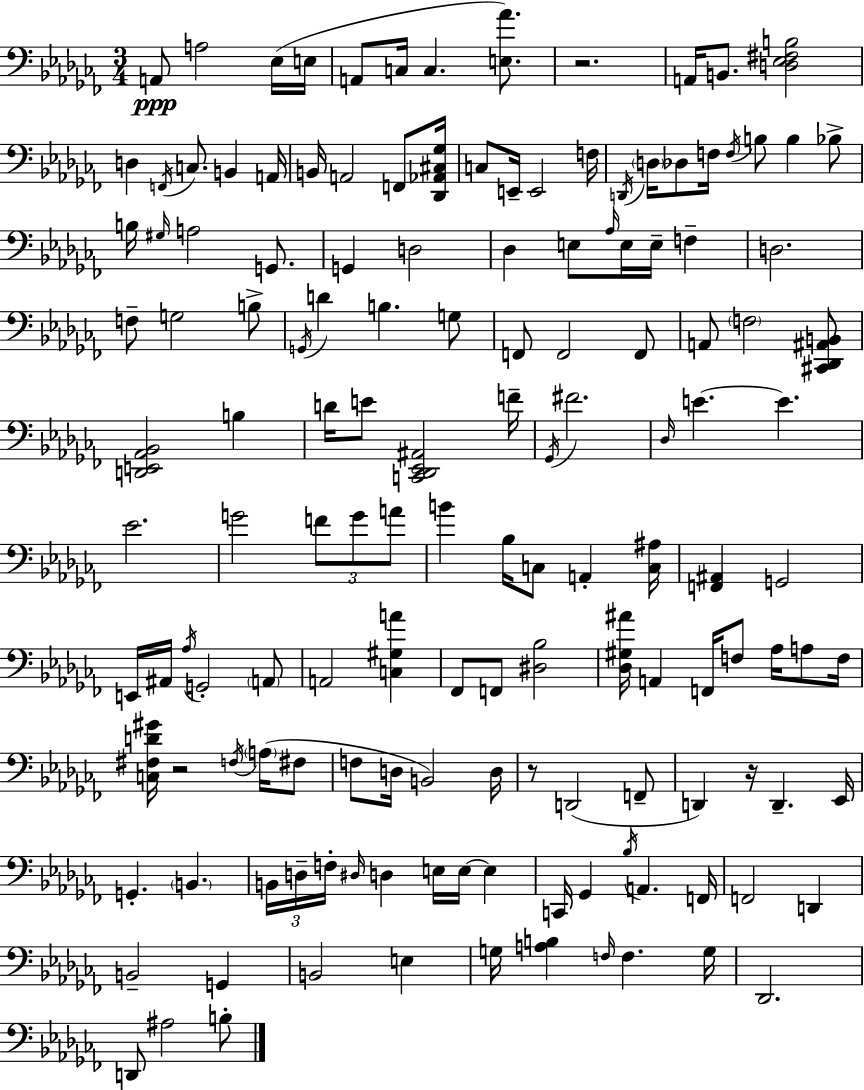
A2/e A3/h Eb3/s E3/s A2/e C3/s C3/q. [E3,Ab4]/e. R/h. A2/s B2/e. [D3,Eb3,F#3,B3]/h D3/q {F2/s} C3/e. B2/q A2/s B2/s A2/h F2/e [Db2,Ab2,C#3,Gb3]/s C3/e E2/s E2/h F3/s {D2/s} D3/s Db3/e F3/s {F3/s} B3/e B3/q Bb3/e B3/s {G#3/s} A3/h G2/e. G2/q D3/h Db3/q E3/e {Ab3/s} E3/s E3/s F3/q D3/h. F3/e G3/h B3/e {G2/s} D4/q B3/q. G3/e F2/e F2/h F2/e A2/e F3/h [C#2,Db2,A#2,B2]/e [D2,E2,Ab2,Bb2]/h B3/q D4/s E4/e [C2,Db2,Eb2,A#2]/h F4/s {Gb2/s} F#4/h. {Db3/s} E4/q. E4/q. Eb4/h. G4/h 3(F4/e G4/e A4/e) B4/q Bb3/s C3/e A2/q [C3,A#3]/s [F2,A#2]/q G2/h E2/s A#2/s {Ab3/s} G2/h A2/e A2/h [C3,G#3,A4]/q Fb2/e F2/e [D#3,Bb3]/h [Db3,G#3,A#4]/s A2/q F2/s F3/e Ab3/s A3/e F3/s [C3,F#3,D4,G#4]/s R/h {F3/s} A3/s F#3/e F3/e D3/s B2/h D3/s R/e D2/h F2/e D2/q R/s D2/q. Eb2/s G2/q. B2/q. 3(B2/s D3/s F3/s) {D#3/s} D3/q E3/s E3/s E3/q C2/s Gb2/q {Bb3/s} A2/q. F2/s F2/h D2/q B2/h G2/q B2/h E3/q G3/s [A3,B3]/q {F3/s} F3/q. G3/s Db2/h. D2/e A#3/h B3/e